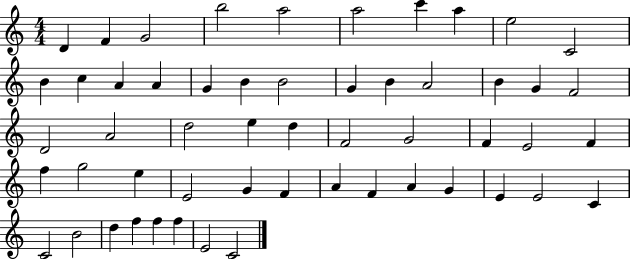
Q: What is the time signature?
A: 4/4